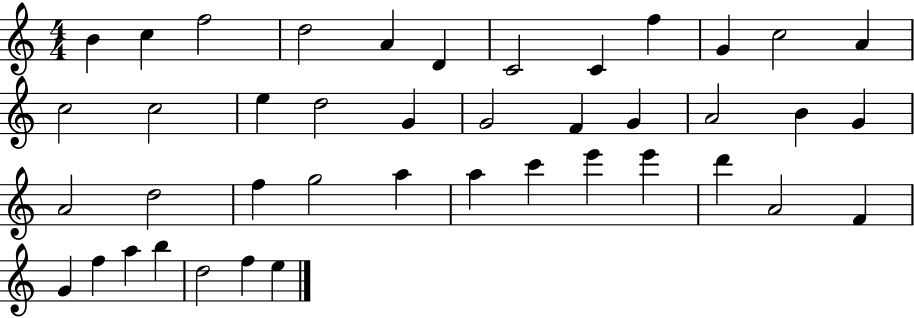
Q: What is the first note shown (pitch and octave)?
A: B4